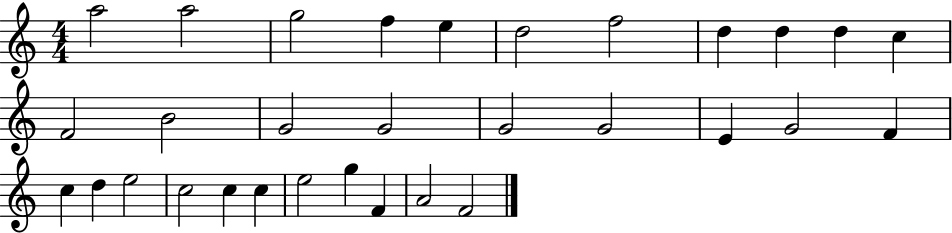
A5/h A5/h G5/h F5/q E5/q D5/h F5/h D5/q D5/q D5/q C5/q F4/h B4/h G4/h G4/h G4/h G4/h E4/q G4/h F4/q C5/q D5/q E5/h C5/h C5/q C5/q E5/h G5/q F4/q A4/h F4/h